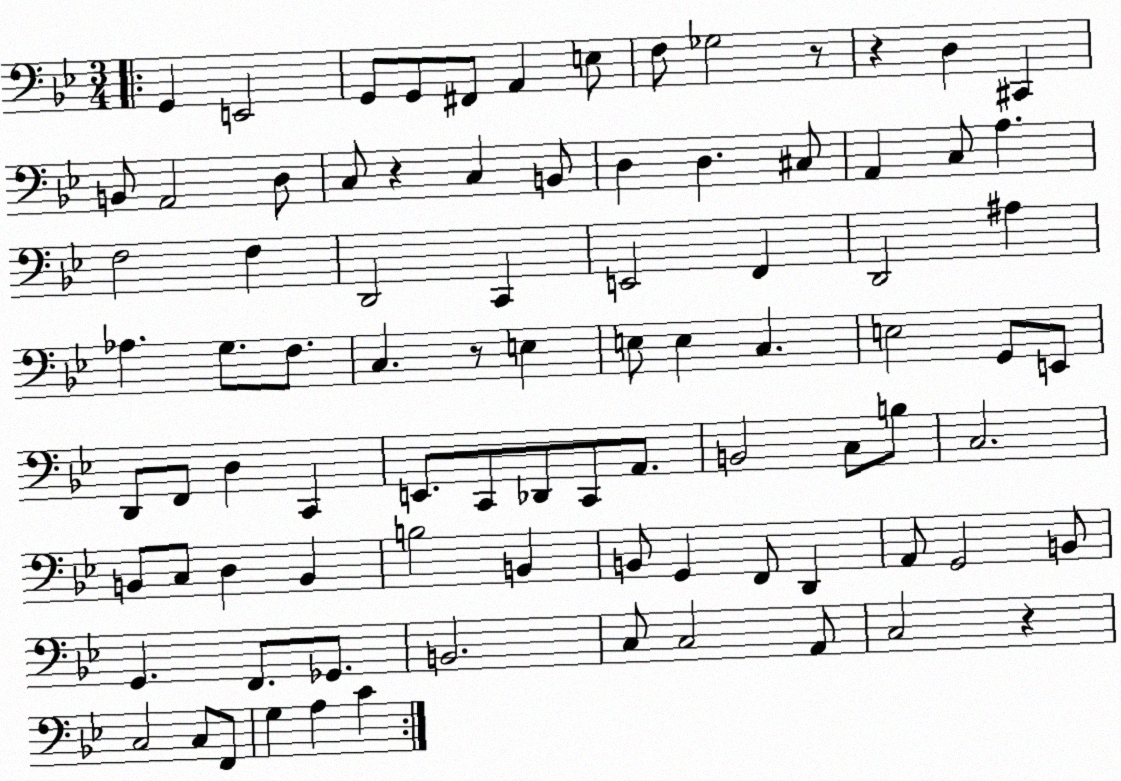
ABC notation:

X:1
T:
M:3/4
L:1/8
K:Bb clef=bass
|: G,,2 =E,,4 | G,, G,, ^F,, A,,2 =E, | F, _G,4 z | z2 D,2 ^C,,2 |
=B,, A,,4 D, | C, z2 C,2 =B,, | D,2 D,3 ^C, | A,,2 C, A,3 |
F,4 F,2 | D,,4 C,,2 | =E,,4 F,,2 | D,,4 ^A,2 |
_A,3 G,3/2 F,3/2 | C,3 z =E,2 | =E, =E,2 C,3 | =E,4 G,, =E,, |
D,, F,, D,2 C,,2 | =E,,3/2 C,, _D,, C,, A,,3/2 | =B,,4 C, =B, | C,6 |
=B,, C, D,2 =B,,2 | =B,4 =B,,2 | =B,, G,,2 F,, D,,2 | A,, G,,4 =B,, |
G,,3 F,,3/2 _G,,3/2 | =B,,6 | C, C,4 A,, | C,4 z2 |
C,4 C, F,, | G,2 A,2 C2 :|